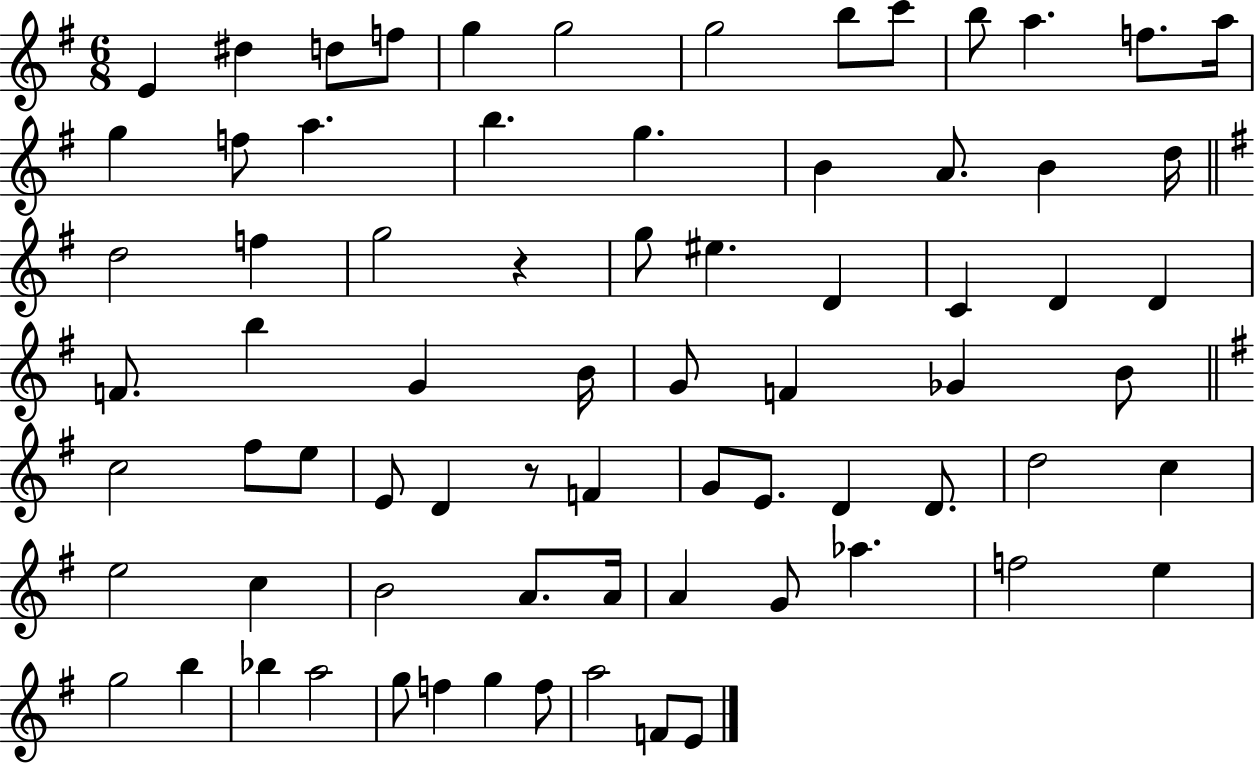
X:1
T:
M:6/8
L:1/8
K:G
E2 ^d2 =d =f | g2 g4 | g4 b c' | b a3 =f3/2 a/2 |
g2 =f a3 | b3 g3 | B2 A3/2 B2 d/2 ||
K:G
d4 =f2 | g4 z2 | g ^e3 D2 | C2 D2 D2 |
=F3/2 b2 G2 B/2 | G =F2 _G2 B ||
K:G
c4 f e | E D2 z =F2 | G E3/2 D2 D3/2 | d4 c2 |
e4 c2 | B4 A3/2 A/2 | A2 G _a3 | =f4 e2 |
g4 b2 | _b2 a4 | g =f2 g2 =f | a4 =F E |]